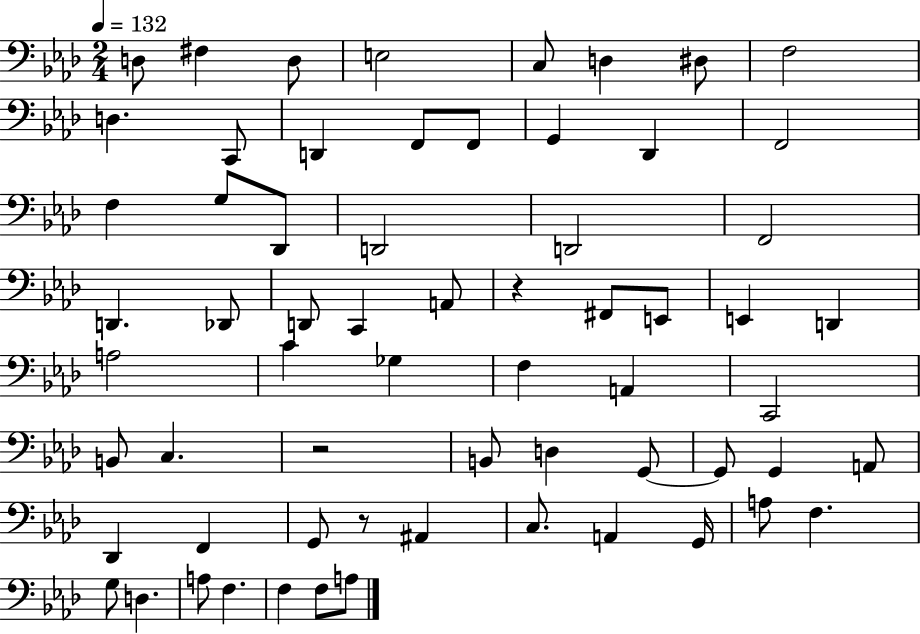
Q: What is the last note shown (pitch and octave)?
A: A3